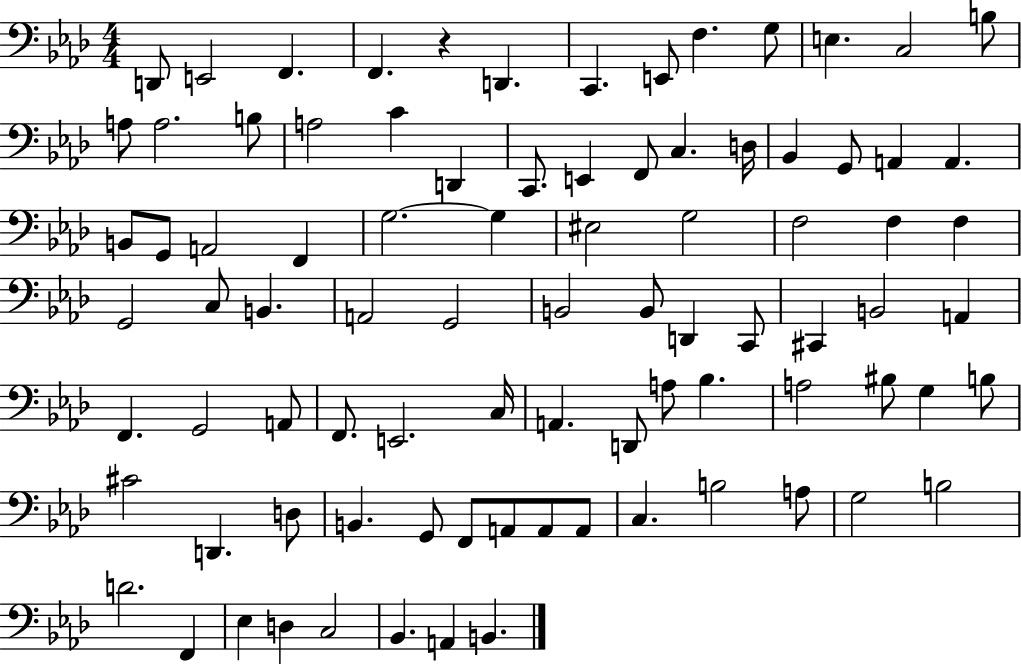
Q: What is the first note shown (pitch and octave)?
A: D2